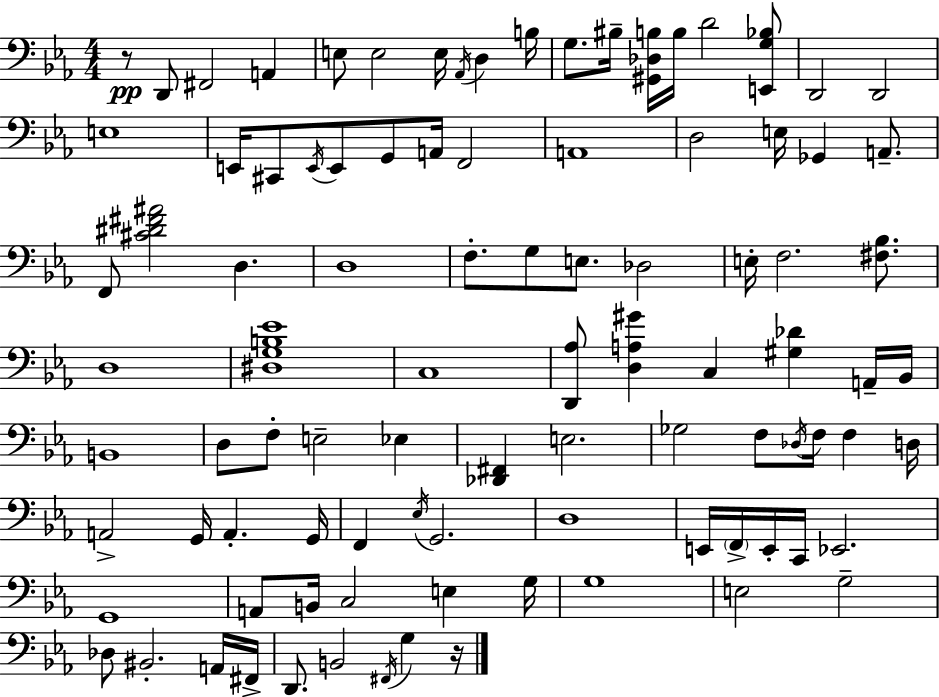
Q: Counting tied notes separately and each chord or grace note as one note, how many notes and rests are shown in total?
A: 95